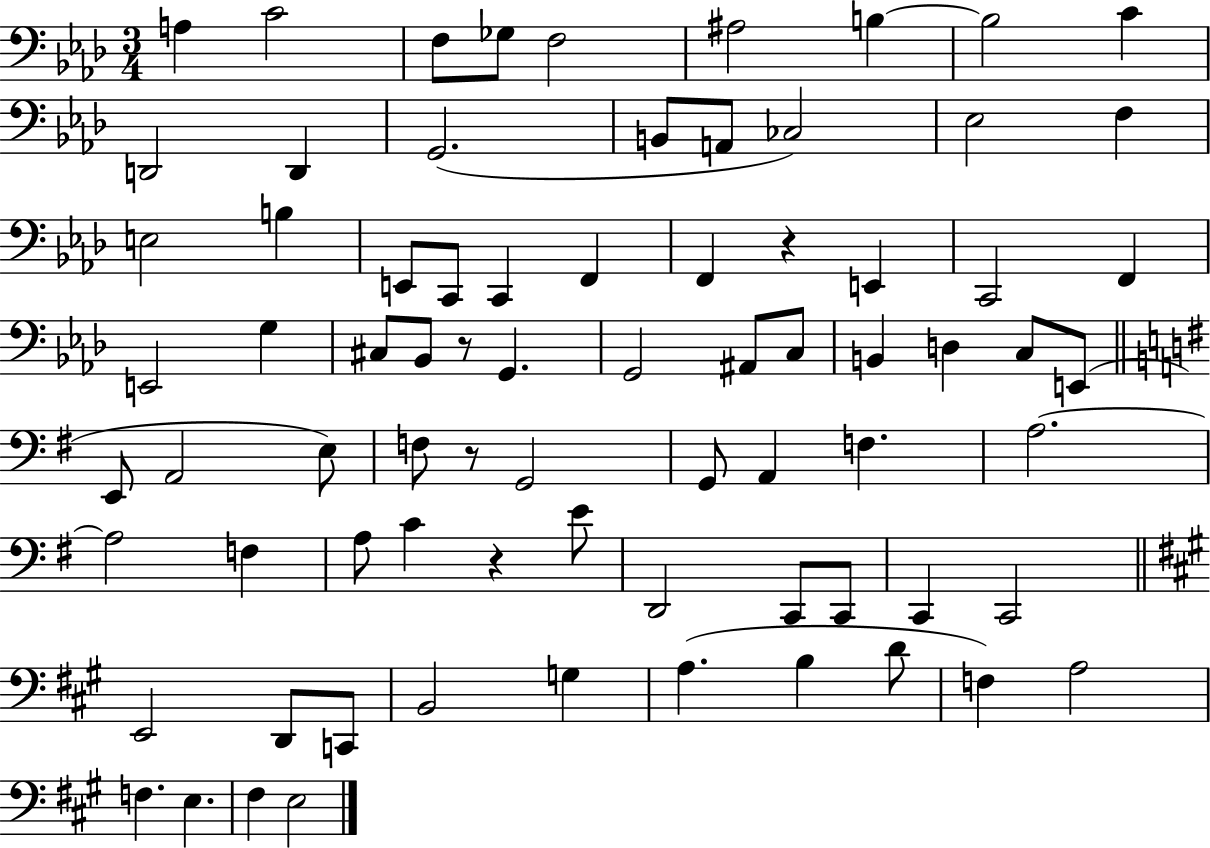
A3/q C4/h F3/e Gb3/e F3/h A#3/h B3/q B3/h C4/q D2/h D2/q G2/h. B2/e A2/e Cb3/h Eb3/h F3/q E3/h B3/q E2/e C2/e C2/q F2/q F2/q R/q E2/q C2/h F2/q E2/h G3/q C#3/e Bb2/e R/e G2/q. G2/h A#2/e C3/e B2/q D3/q C3/e E2/e E2/e A2/h E3/e F3/e R/e G2/h G2/e A2/q F3/q. A3/h. A3/h F3/q A3/e C4/q R/q E4/e D2/h C2/e C2/e C2/q C2/h E2/h D2/e C2/e B2/h G3/q A3/q. B3/q D4/e F3/q A3/h F3/q. E3/q. F#3/q E3/h